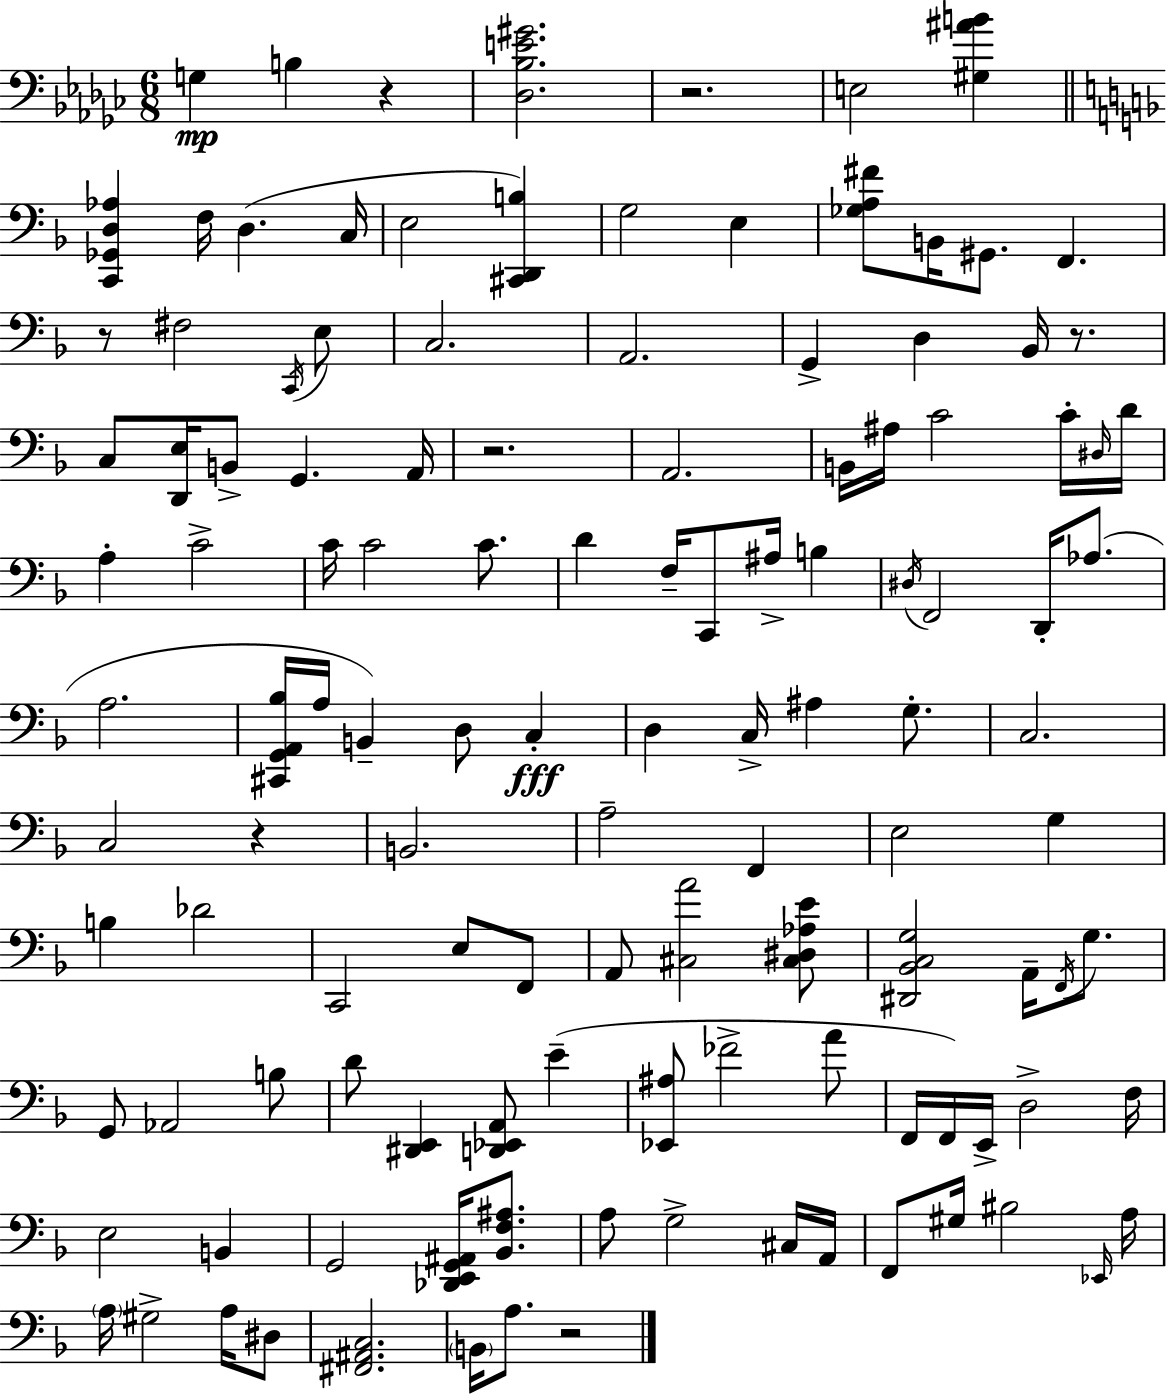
G3/q B3/q R/q [Db3,Bb3,E4,G#4]/h. R/h. E3/h [G#3,A#4,B4]/q [C2,Gb2,D3,Ab3]/q F3/s D3/q. C3/s E3/h [C#2,D2,B3]/q G3/h E3/q [Gb3,A3,F#4]/e B2/s G#2/e. F2/q. R/e F#3/h {C2/s} E3/e C3/h. A2/h. G2/q D3/q Bb2/s R/e. C3/e [D2,E3]/s B2/e G2/q. A2/s R/h. A2/h. B2/s A#3/s C4/h C4/s {D#3/s} D4/s A3/q C4/h C4/s C4/h C4/e. D4/q F3/s C2/e A#3/s B3/q {D#3/s} F2/h D2/s Ab3/e. A3/h. [C#2,G2,A2,Bb3]/s A3/s B2/q D3/e C3/q D3/q C3/s A#3/q G3/e. C3/h. C3/h R/q B2/h. A3/h F2/q E3/h G3/q B3/q Db4/h C2/h E3/e F2/e A2/e [C#3,A4]/h [C#3,D#3,Ab3,E4]/e [D#2,Bb2,C3,G3]/h A2/s {F2/s} G3/e. G2/e Ab2/h B3/e D4/e [D#2,E2]/q [D2,Eb2,A2]/e E4/q [Eb2,A#3]/e Fb4/h A4/e F2/s F2/s E2/s D3/h F3/s E3/h B2/q G2/h [Db2,E2,G2,A#2]/s [Bb2,F3,A#3]/e. A3/e G3/h C#3/s A2/s F2/e G#3/s B#3/h {Eb2/s} A3/s A3/s G#3/h A3/s D#3/e [F#2,A#2,C3]/h. B2/s A3/e. R/h